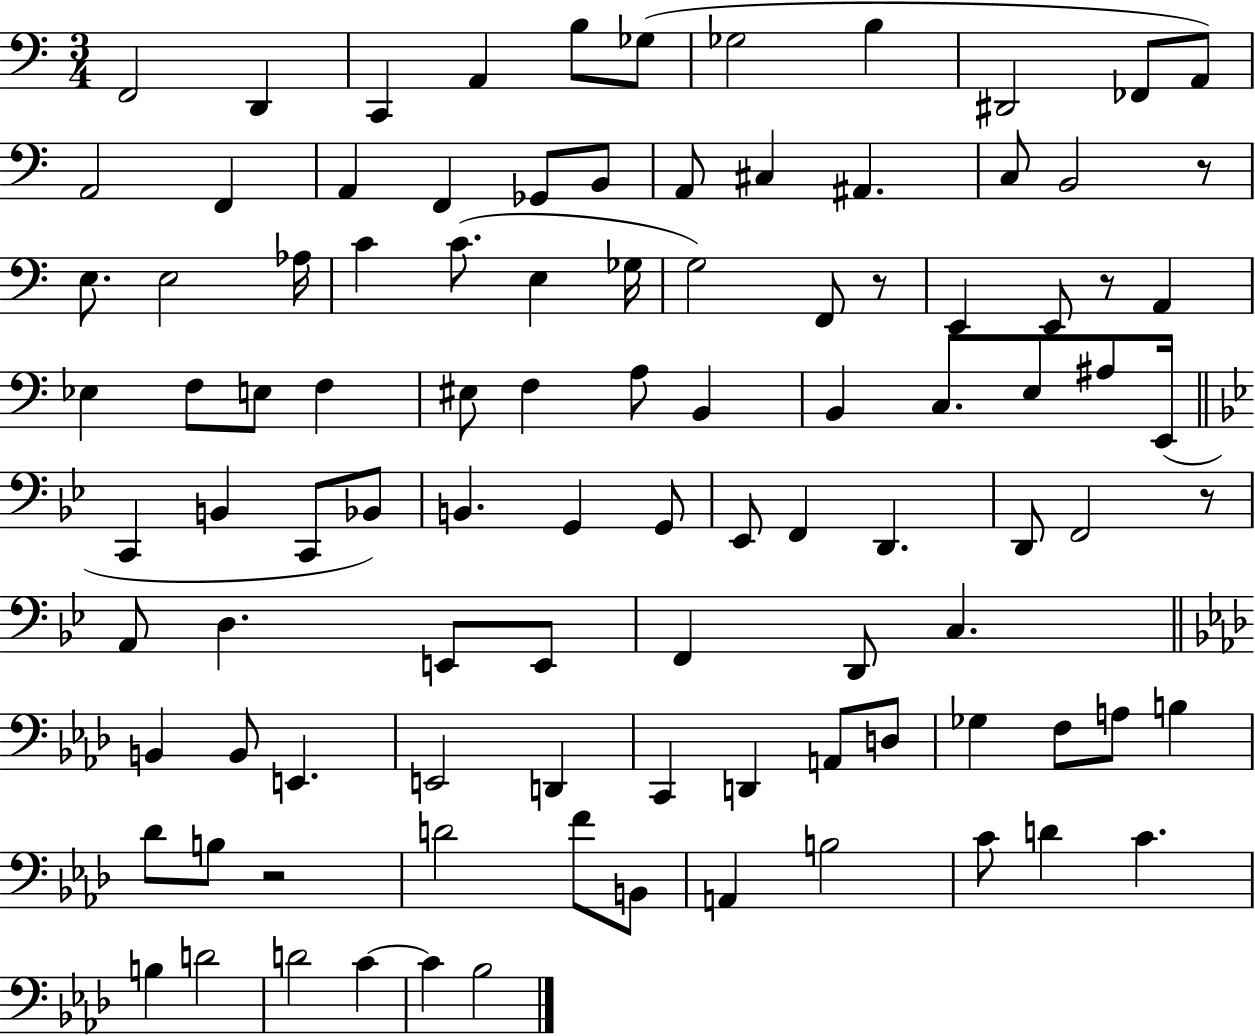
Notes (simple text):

F2/h D2/q C2/q A2/q B3/e Gb3/e Gb3/h B3/q D#2/h Fb2/e A2/e A2/h F2/q A2/q F2/q Gb2/e B2/e A2/e C#3/q A#2/q. C3/e B2/h R/e E3/e. E3/h Ab3/s C4/q C4/e. E3/q Gb3/s G3/h F2/e R/e E2/q E2/e R/e A2/q Eb3/q F3/e E3/e F3/q E#3/e F3/q A3/e B2/q B2/q C3/e. E3/e A#3/e E2/s C2/q B2/q C2/e Bb2/e B2/q. G2/q G2/e Eb2/e F2/q D2/q. D2/e F2/h R/e A2/e D3/q. E2/e E2/e F2/q D2/e C3/q. B2/q B2/e E2/q. E2/h D2/q C2/q D2/q A2/e D3/e Gb3/q F3/e A3/e B3/q Db4/e B3/e R/h D4/h F4/e B2/e A2/q B3/h C4/e D4/q C4/q. B3/q D4/h D4/h C4/q C4/q Bb3/h